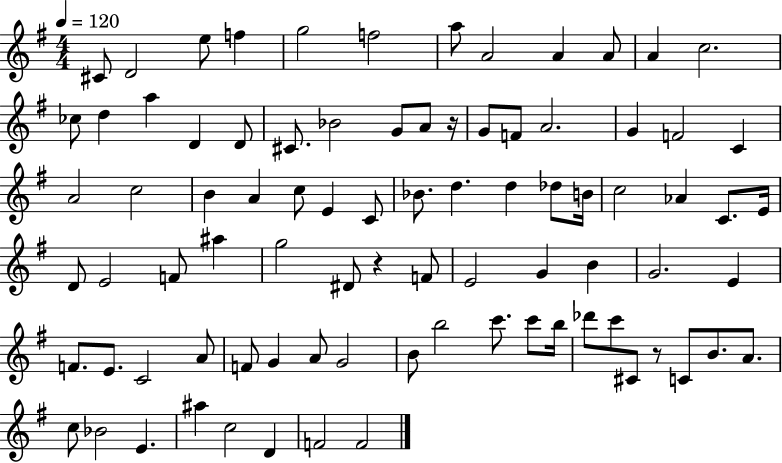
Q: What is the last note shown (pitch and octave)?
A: F4